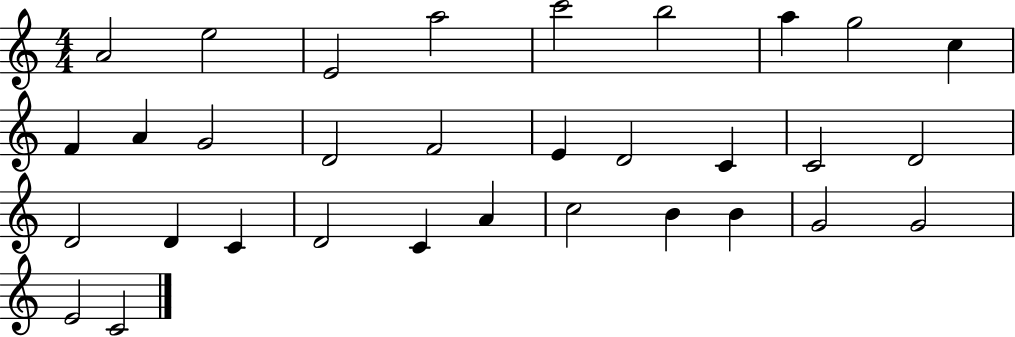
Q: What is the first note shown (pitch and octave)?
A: A4